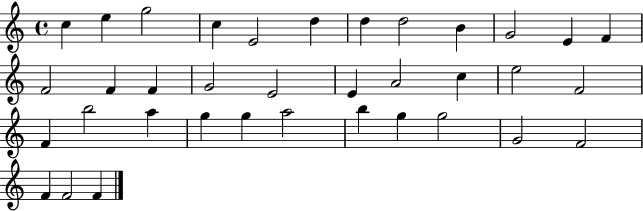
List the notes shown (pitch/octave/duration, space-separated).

C5/q E5/q G5/h C5/q E4/h D5/q D5/q D5/h B4/q G4/h E4/q F4/q F4/h F4/q F4/q G4/h E4/h E4/q A4/h C5/q E5/h F4/h F4/q B5/h A5/q G5/q G5/q A5/h B5/q G5/q G5/h G4/h F4/h F4/q F4/h F4/q